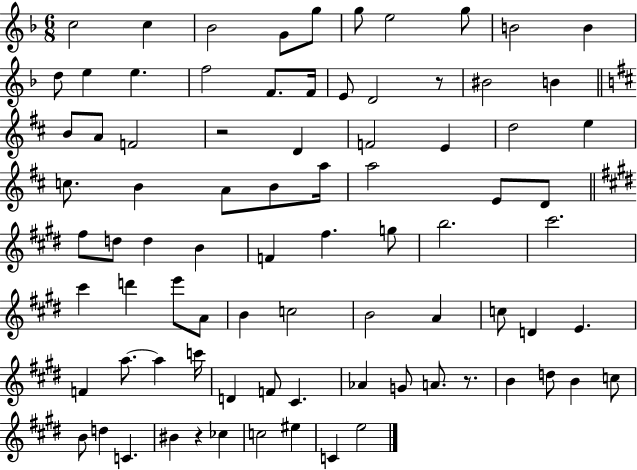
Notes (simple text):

C5/h C5/q Bb4/h G4/e G5/e G5/e E5/h G5/e B4/h B4/q D5/e E5/q E5/q. F5/h F4/e. F4/s E4/e D4/h R/e B#4/h B4/q B4/e A4/e F4/h R/h D4/q F4/h E4/q D5/h E5/q C5/e. B4/q A4/e B4/e A5/s A5/h E4/e D4/e F#5/e D5/e D5/q B4/q F4/q F#5/q. G5/e B5/h. C#6/h. C#6/q D6/q E6/e A4/e B4/q C5/h B4/h A4/q C5/e D4/q E4/q. F4/q A5/e. A5/q C6/s D4/q F4/e C#4/q. Ab4/q G4/e A4/e. R/e. B4/q D5/e B4/q C5/e B4/e D5/q C4/q. B#4/q R/q Cb5/q C5/h E#5/q C4/q E5/h